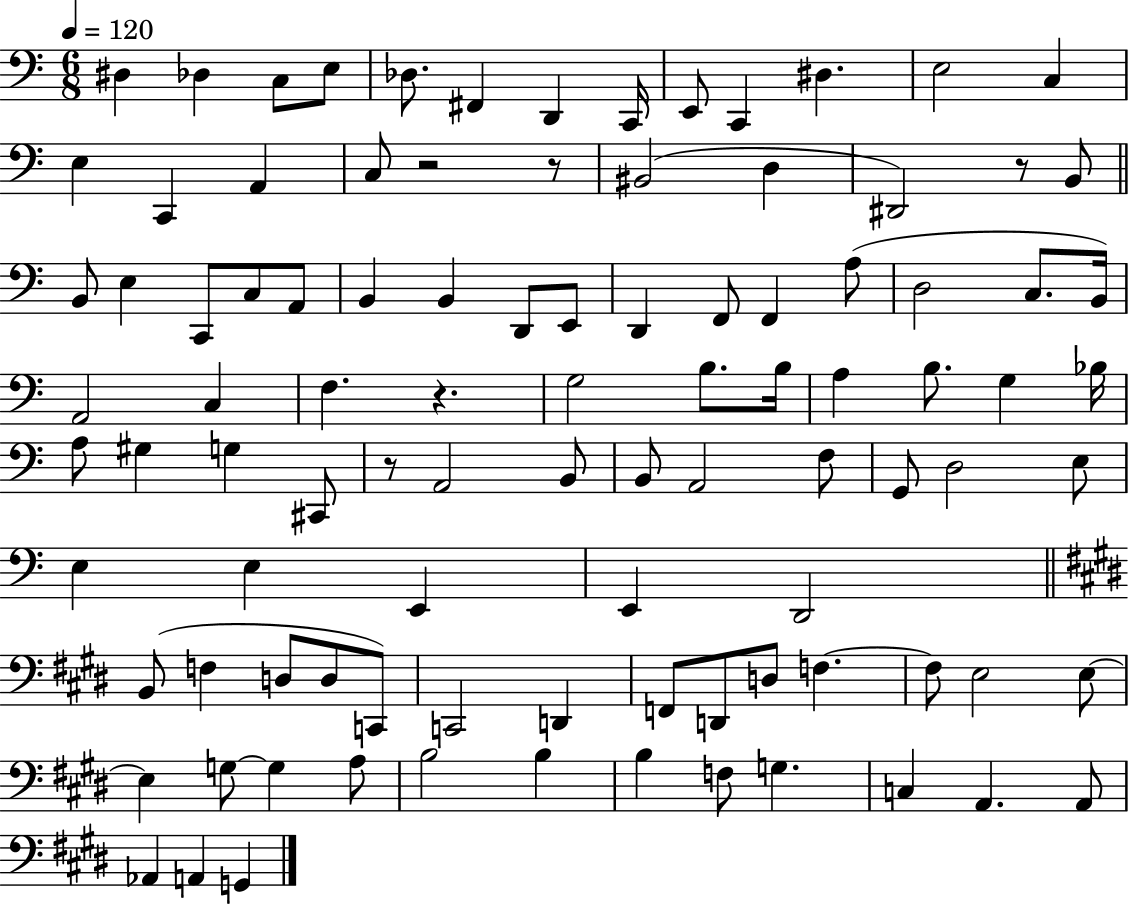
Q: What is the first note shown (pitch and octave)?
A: D#3